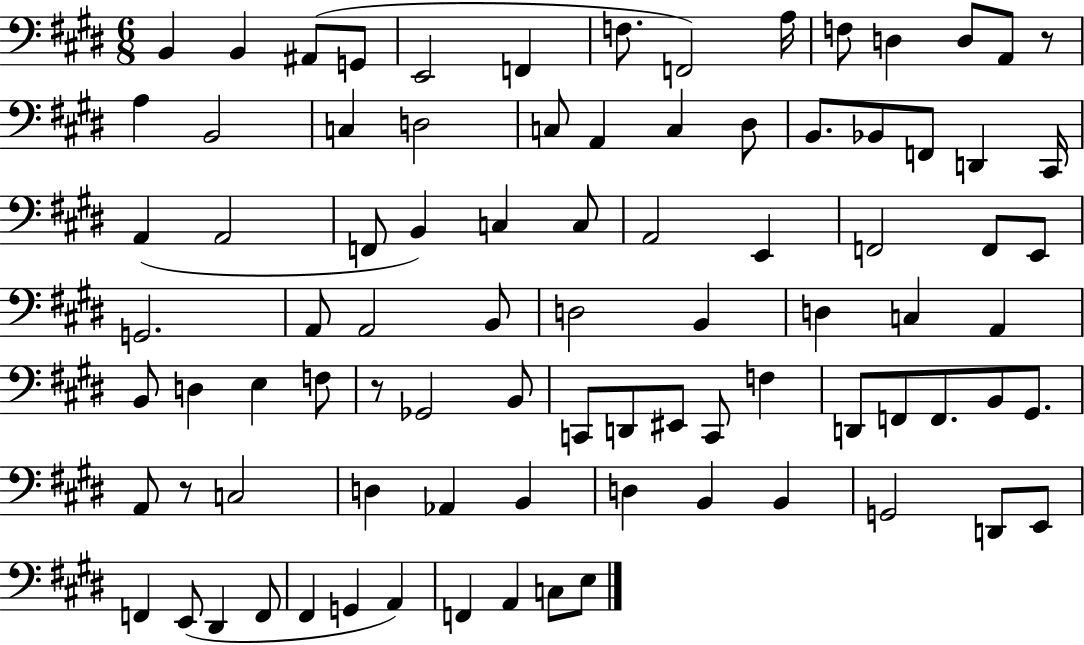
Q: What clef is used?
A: bass